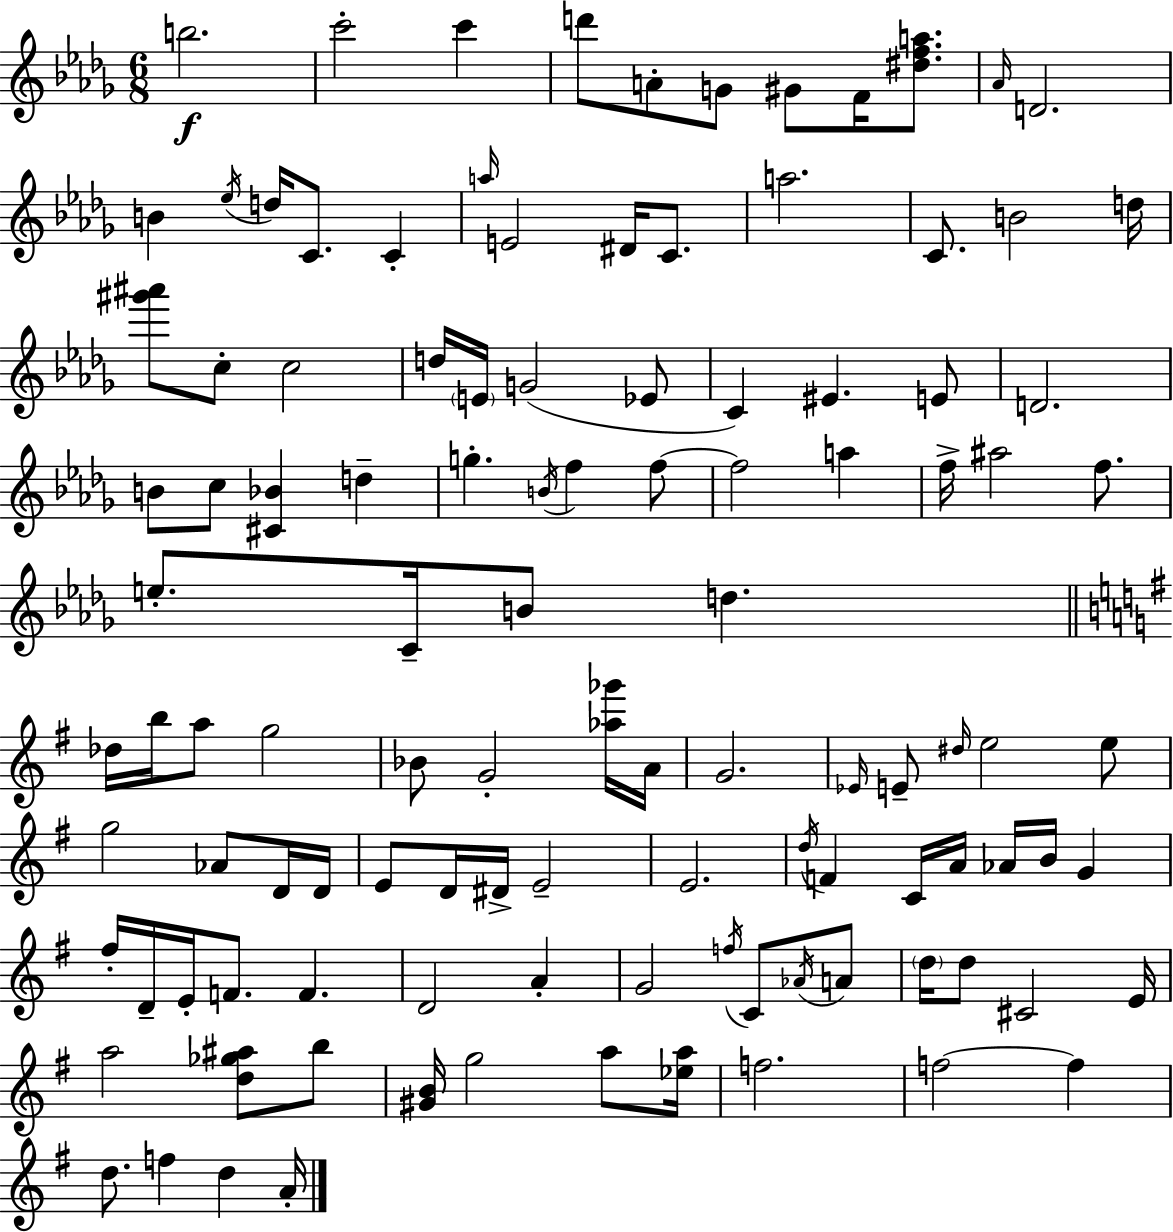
X:1
T:
M:6/8
L:1/8
K:Bbm
!f!=b6 | .c'4 c'2 | =d' .=A =G ^G F/2 [^df=a]3/2 | {A/2} =D6 |
=B2 {/e/2} =d/2 C3/2 .C2 | {=a/2} =E4 ^D/2 C3/2 | =a6 | C3/2 =B4 =d/2 |
[^g'^a'] .c c4 | =d/2 =E/2 (=G4 _E | C2) ^E3 =E | =D6 |
=B c [^C_B]2 !tenuto!=d2 | .=g3 {/=B/2} f2 f- | f4 =a2 | !accent!f/2 ^a4 f3/2 |
.=e3/2 !tenuto!C/2 =B =d3 ||
K:G
_d/2 b/2 a g4 | _B .G4 [_a_g']/2 =A/2 | G6 | {_E/2} !tenuto!=E {^d/2} =e4 =e |
g4 _A D/2 D/2 | E D/2 !accent!^D/2 !tenuto!E4 | E6 | {/d/2} =F2 C/2 A/2 _A/2 B/2 G2 |
.f/2 !tenuto!D/2 .E/2 =F3/2 =F3 | D4 .A2 | G4 {/=f/2} C {/_A/2} =A | d/2 d ^C4 E/2 |
a4 [d_g^a] b | [^GB]/2 =g4 a [_ea]/2 | =f6 | =f4- =f2 |
d3/2 =f2 d2 .A/2 |]